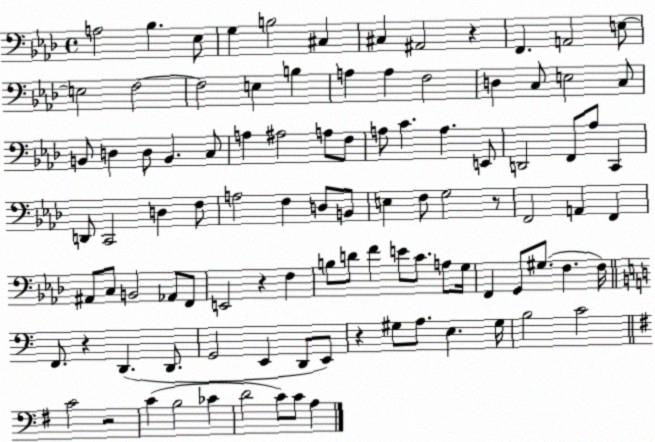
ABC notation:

X:1
T:
M:C
L:1/8
K:Ab clef=bass
=A,4 B,3 E, | G,2 =B,4 ^C,2 | ^C,2 ^A,,4 z2 | F,,3 =A,,4 =E,- |
=E,4 F,4- | F,4 =E,2 =B,2 | =A,2 =A,2 F,4 | =D,2 C, =E,4 C, |
=B,, =D,2 =D, =B,,3 C, | =A,2 ^A,4 =A, F, | =A, C3 =A,3 =E,, | =D,,4 F,, A, C,,2 |
=D,, C,,4 =D,2 F, | =A,4 F,2 =D, =B,, | =E,2 F, G,4 z | F,,4 =A,,2 F,,2 |
^A,, C, =B,,4 _A,, F,, | =E,,4 z2 F,2 | =B, =D F2 =E C3/2 =A, G,/2 | F,,2 G,, (^G,3/2 F,3 F,/2) ||
K:Am clef=bass
F,,3/2 z2 (D,,3 D,,3/2 | G,,4 E,,2 D,, E,,) | z2 ^G, A,3/2 E,3 ^G,/2 | B,4 C4 ||
K:Em clef=bass
C4 z4 | (C2 B,4 _C2 | D4 C) C A,2 |]